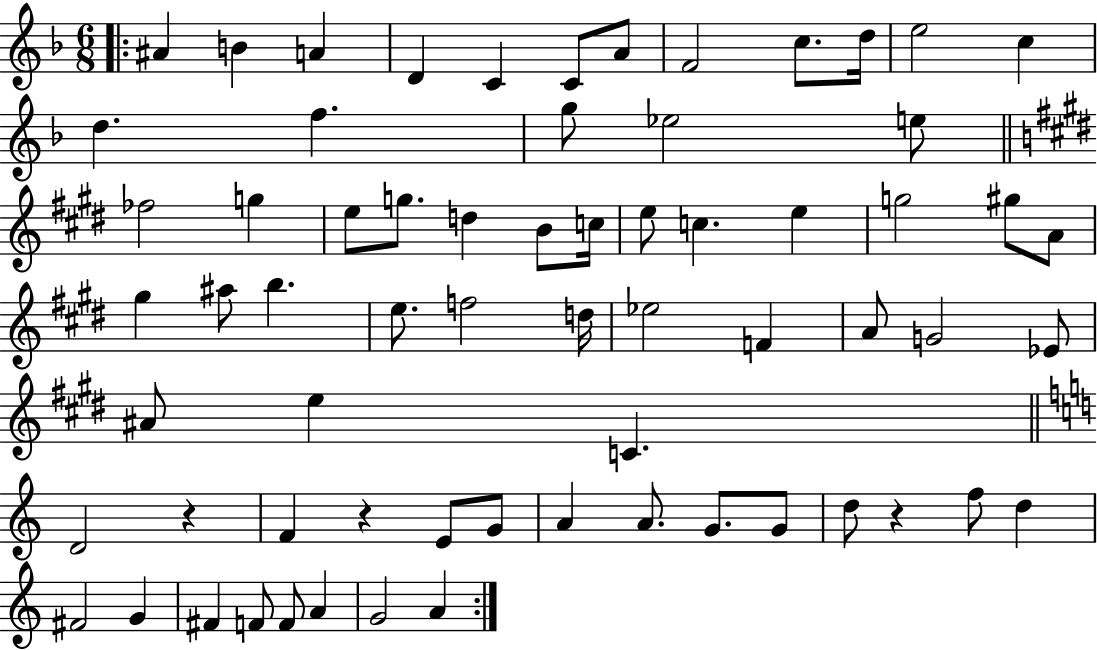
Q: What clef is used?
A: treble